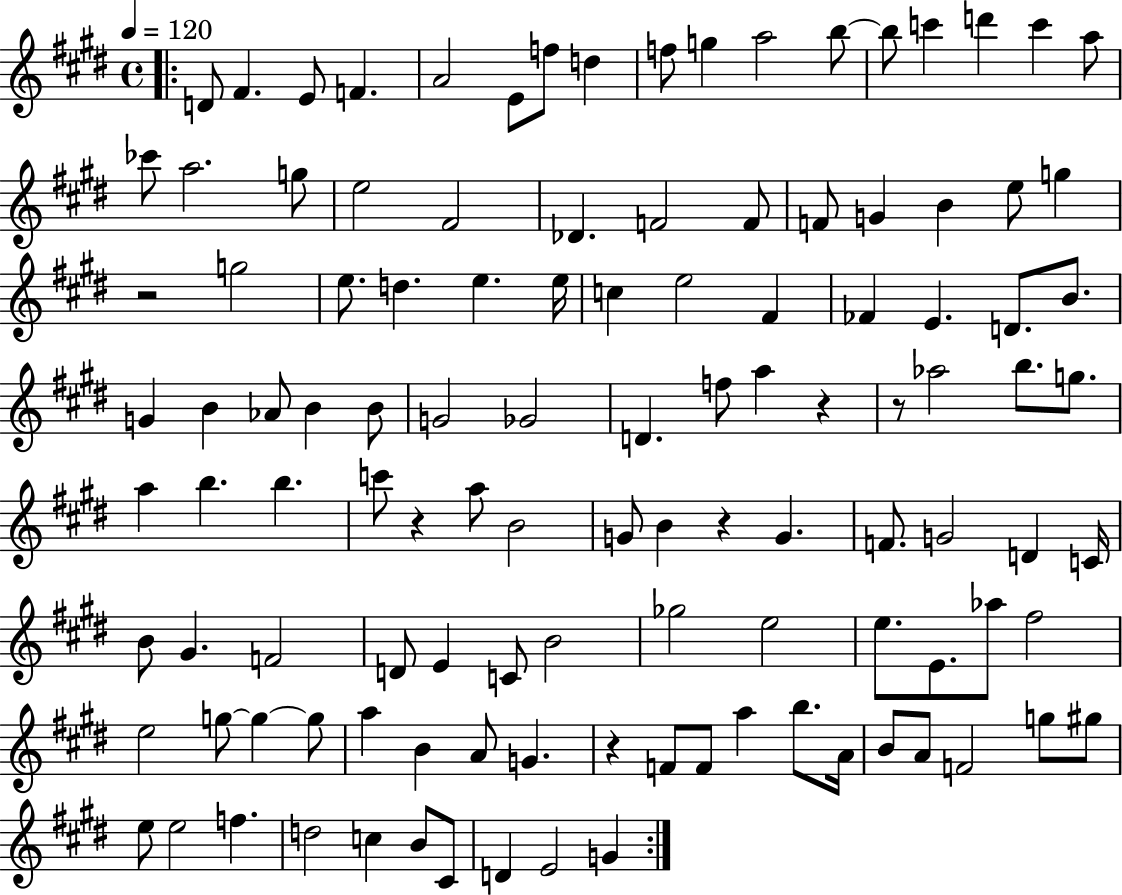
D4/e F#4/q. E4/e F4/q. A4/h E4/e F5/e D5/q F5/e G5/q A5/h B5/e B5/e C6/q D6/q C6/q A5/e Cb6/e A5/h. G5/e E5/h F#4/h Db4/q. F4/h F4/e F4/e G4/q B4/q E5/e G5/q R/h G5/h E5/e. D5/q. E5/q. E5/s C5/q E5/h F#4/q Fb4/q E4/q. D4/e. B4/e. G4/q B4/q Ab4/e B4/q B4/e G4/h Gb4/h D4/q. F5/e A5/q R/q R/e Ab5/h B5/e. G5/e. A5/q B5/q. B5/q. C6/e R/q A5/e B4/h G4/e B4/q R/q G4/q. F4/e. G4/h D4/q C4/s B4/e G#4/q. F4/h D4/e E4/q C4/e B4/h Gb5/h E5/h E5/e. E4/e. Ab5/e F#5/h E5/h G5/e G5/q G5/e A5/q B4/q A4/e G4/q. R/q F4/e F4/e A5/q B5/e. A4/s B4/e A4/e F4/h G5/e G#5/e E5/e E5/h F5/q. D5/h C5/q B4/e C#4/e D4/q E4/h G4/q